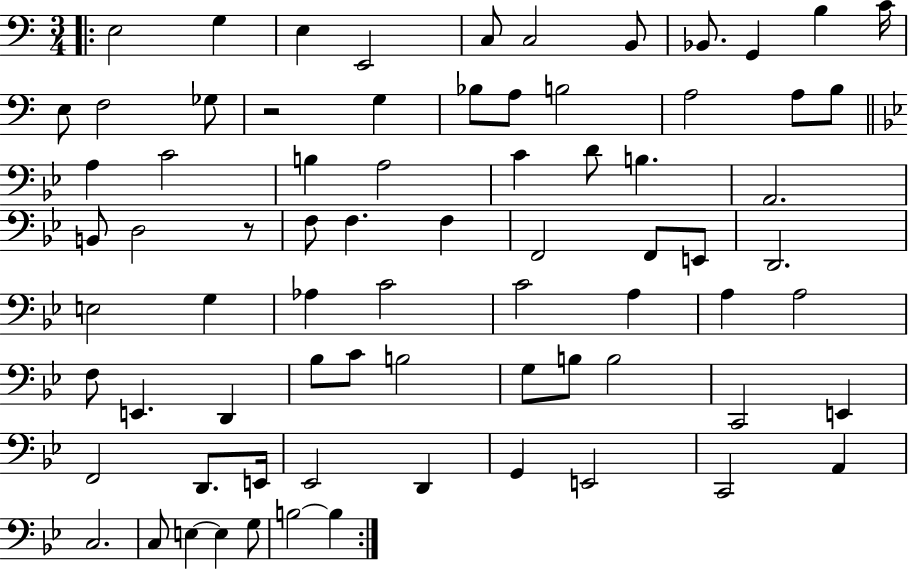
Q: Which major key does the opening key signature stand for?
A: C major